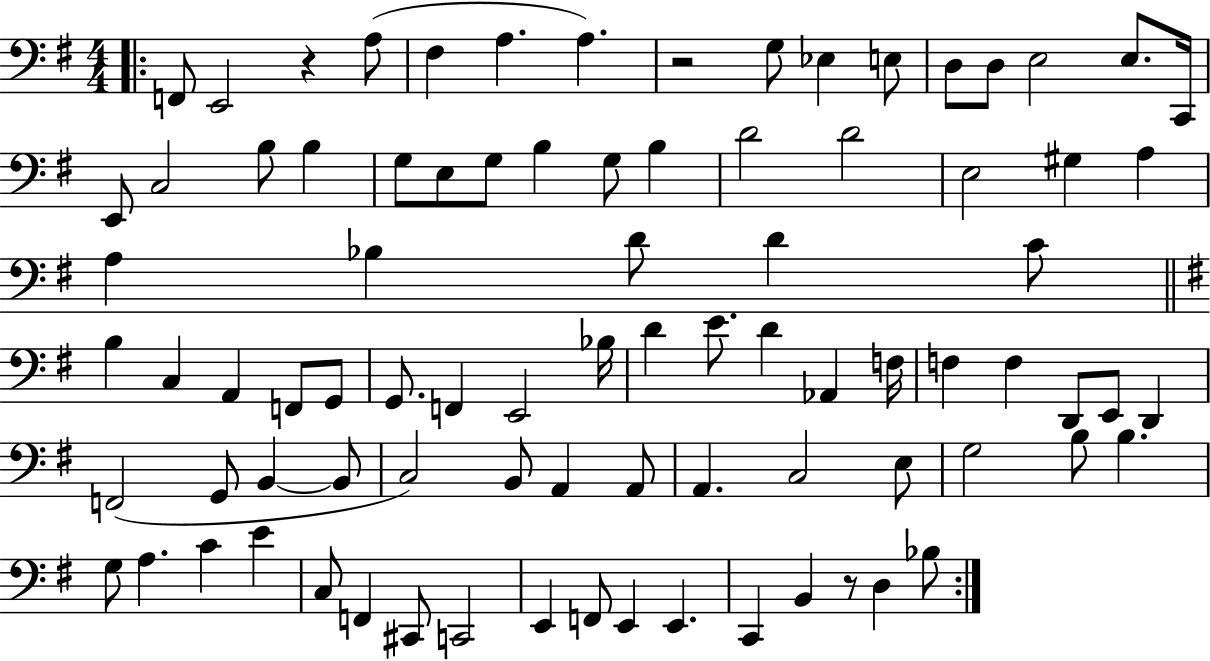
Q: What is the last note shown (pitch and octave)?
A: Bb3